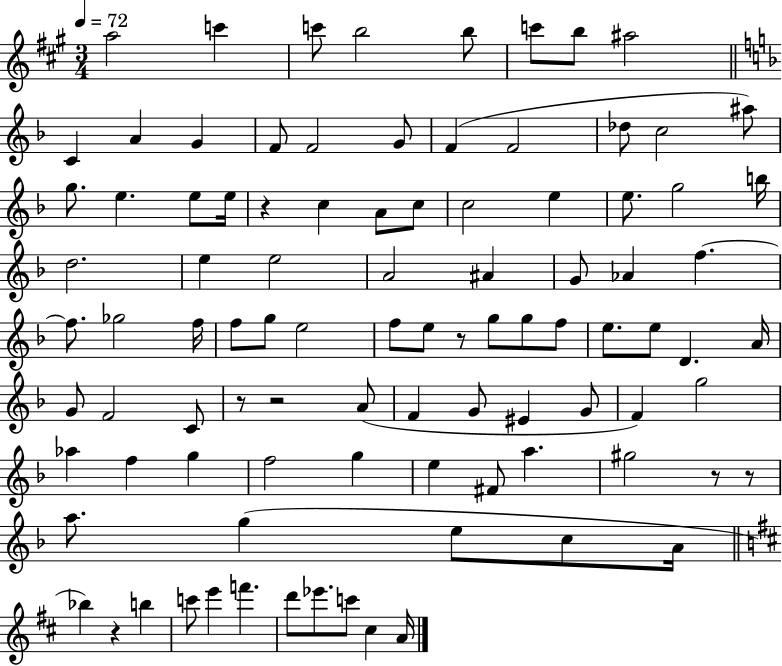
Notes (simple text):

A5/h C6/q C6/e B5/h B5/e C6/e B5/e A#5/h C4/q A4/q G4/q F4/e F4/h G4/e F4/q F4/h Db5/e C5/h A#5/e G5/e. E5/q. E5/e E5/s R/q C5/q A4/e C5/e C5/h E5/q E5/e. G5/h B5/s D5/h. E5/q E5/h A4/h A#4/q G4/e Ab4/q F5/q. F5/e. Gb5/h F5/s F5/e G5/e E5/h F5/e E5/e R/e G5/e G5/e F5/e E5/e. E5/e D4/q. A4/s G4/e F4/h C4/e R/e R/h A4/e F4/q G4/e E#4/q G4/e F4/q G5/h Ab5/q F5/q G5/q F5/h G5/q E5/q F#4/e A5/q. G#5/h R/e R/e A5/e. G5/q E5/e C5/e A4/s Bb5/q R/q B5/q C6/e E6/q F6/q. D6/e Eb6/e. C6/e C#5/q A4/s